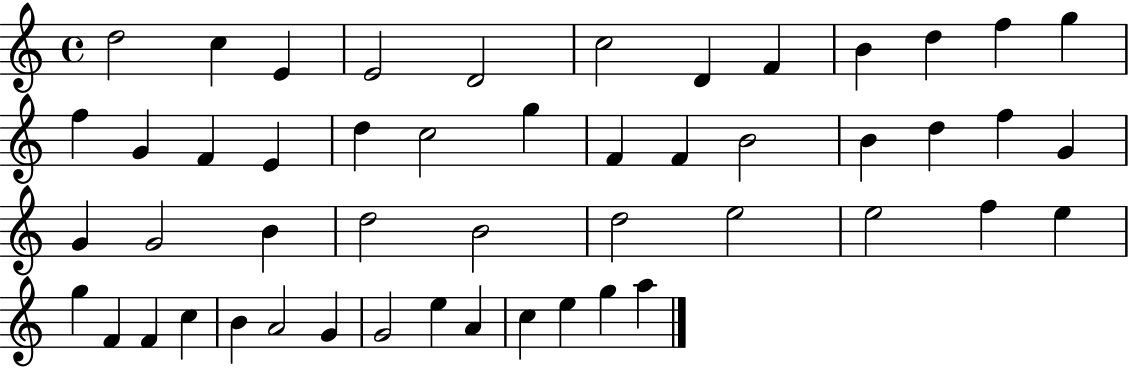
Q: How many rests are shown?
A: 0